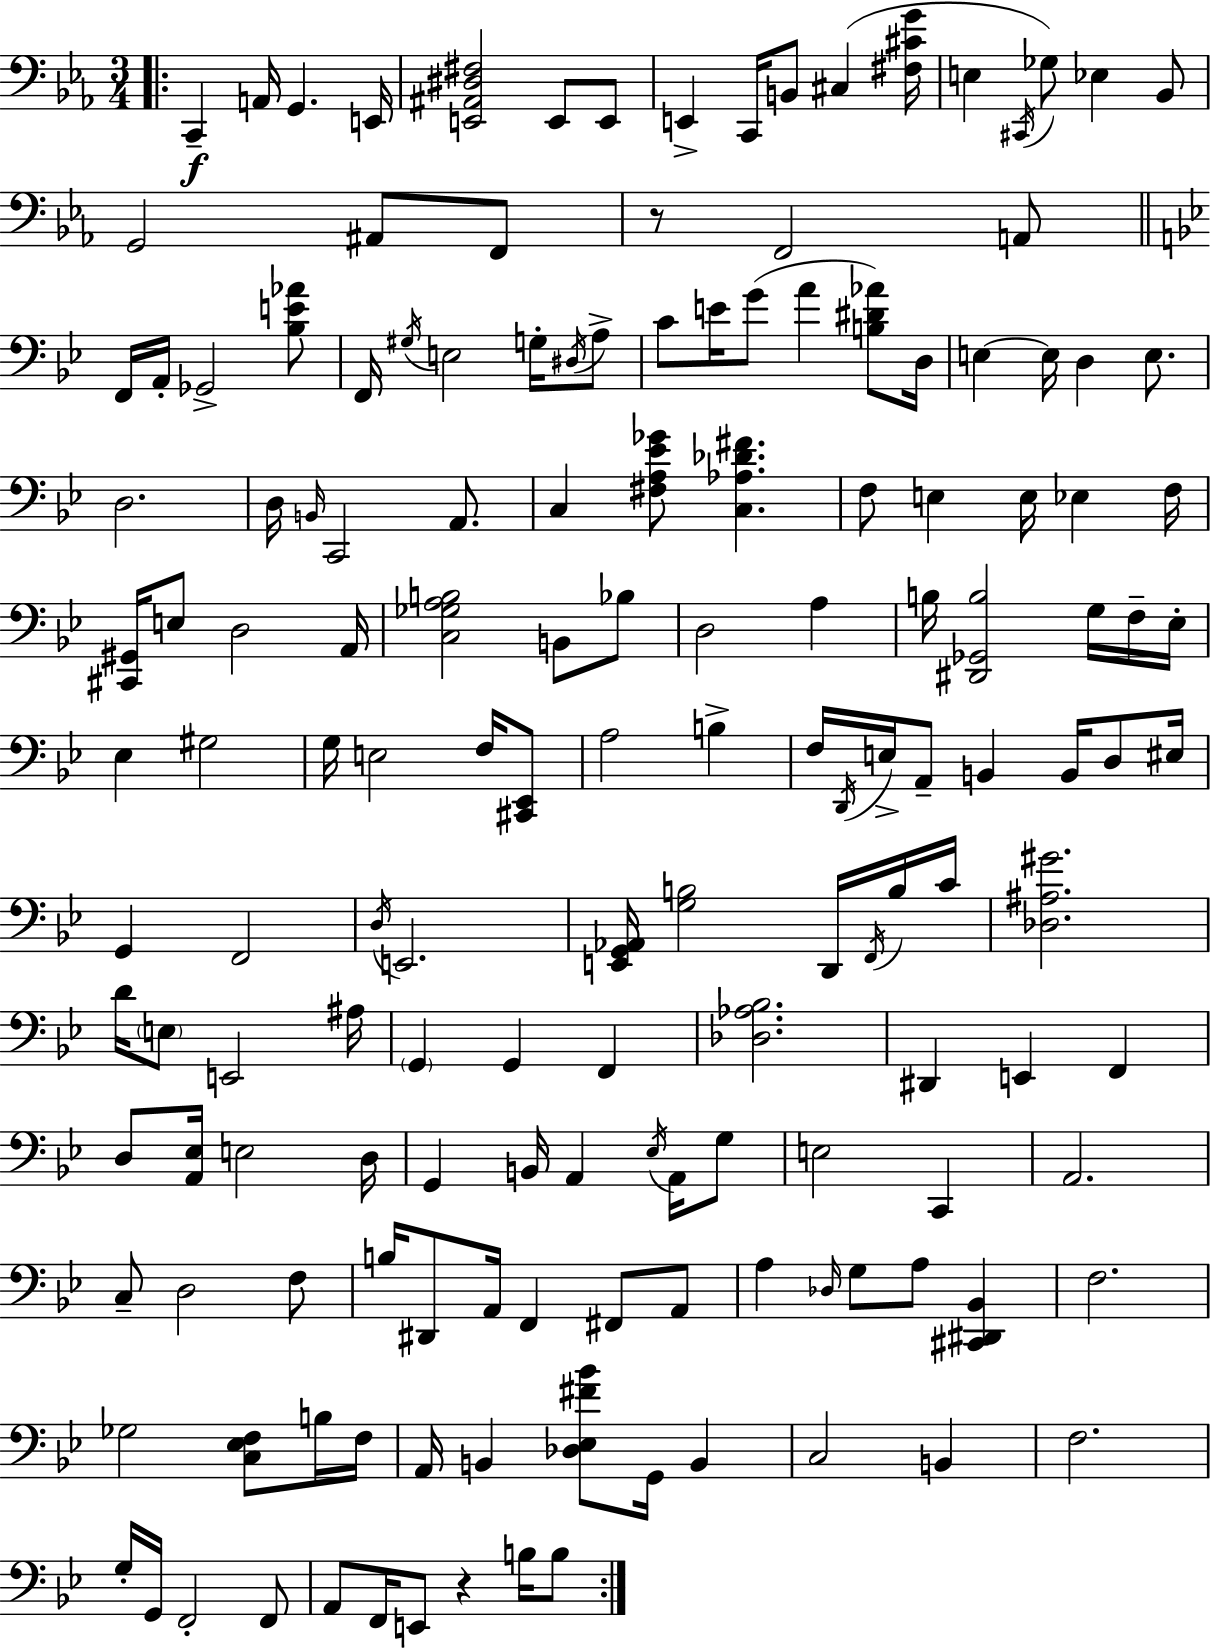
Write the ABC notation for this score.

X:1
T:
M:3/4
L:1/8
K:Cm clef=bass
|: !f!!tenuto!C,,2 =A,,/2 G,,3 =E,,/2 | [=E,,^A,,^D,^F,]4 =E,, =E,, | !accent!=E,,2 C,,/2 =B,, (^C,2 [^F,^CG]/2 | =E,2 {/^C,,/2} _G,) _E,2 B,, |
G,,4 ^A,, F,, | z F,,4 =A,, ||
K:Bb clef=bass
F,,/2 .A,,/2 !accent!_G,,4 [B,=E_A] | F,,/2 {/^G,/2} =E,4 .=G,/2 {/^D,/2} !accent!A, | C =E/2 (G A2 [=B,^D_A]) =D,/2 | =E,2- =E,/2 D,2 =E,3/2 |
D,6 | D,/2 {=B,,/2} C,,4 A,,3/2 | C,2 [^F,A,E_G] [C,_A,_D^F]3 | F, =E,2 =E,/2 _E,2 F,/2 |
[^C,,^G,,]/2 =E, D,4 A,,/2 | [C,_G,A,=B,]4 =B,, _B, | D,4 A,2 | =B,/2 [^D,,_G,,=B,]4 =G,/2 !tenuto!F,/2 .E,/2 |
E,2 ^G,4 | G,/2 =E,4 F,/2 [^C,,_E,,] | A,4 !accent!=B,2 | F,/2 {/D,,/2} !accent!=E,/2 !tenuto!A,, =B,,2 =B,,/2 D, ^E,/2 |
G,,2 F,,4 | {/D,/2} =E,,6 | [=E,,G,,_A,,]/2 [G,=B,]4 D,,/2 {/F,,/2} =B,/2 C/2 | [_D,^A,^G]6 |
D/2 =E, =E,,4 ^A,/2 | G,,2 G,,2 F,,2 | [_D,_A,B,]6 | ^D,,2 =E,,2 F,,2 |
D, [A,,E,]/2 =E,4 D,/2 | G,,2 =B,,/2 A,,2 {/E,/2} A,,/2 G, | =E,4 C,,2 | A,,6 |
!tenuto!C, D,4 F, | =B,/2 ^D,, A,,/2 F,,2 ^F,, A,, | A,2 {_D,/2} G, A, [^C,,^D,,B,,]2 | F,6 |
_G,4 [C,E,F,] =B,/2 F,/2 | A,,/2 =B,,2 [_D,E,^F_B] G,,/2 =B,,2 | C,4 =B,,2 | F,6 |
.G,/2 G,,/2 .F,,4 F,, | A,, F,,/2 =E,, z2 =B,/2 =B, :|